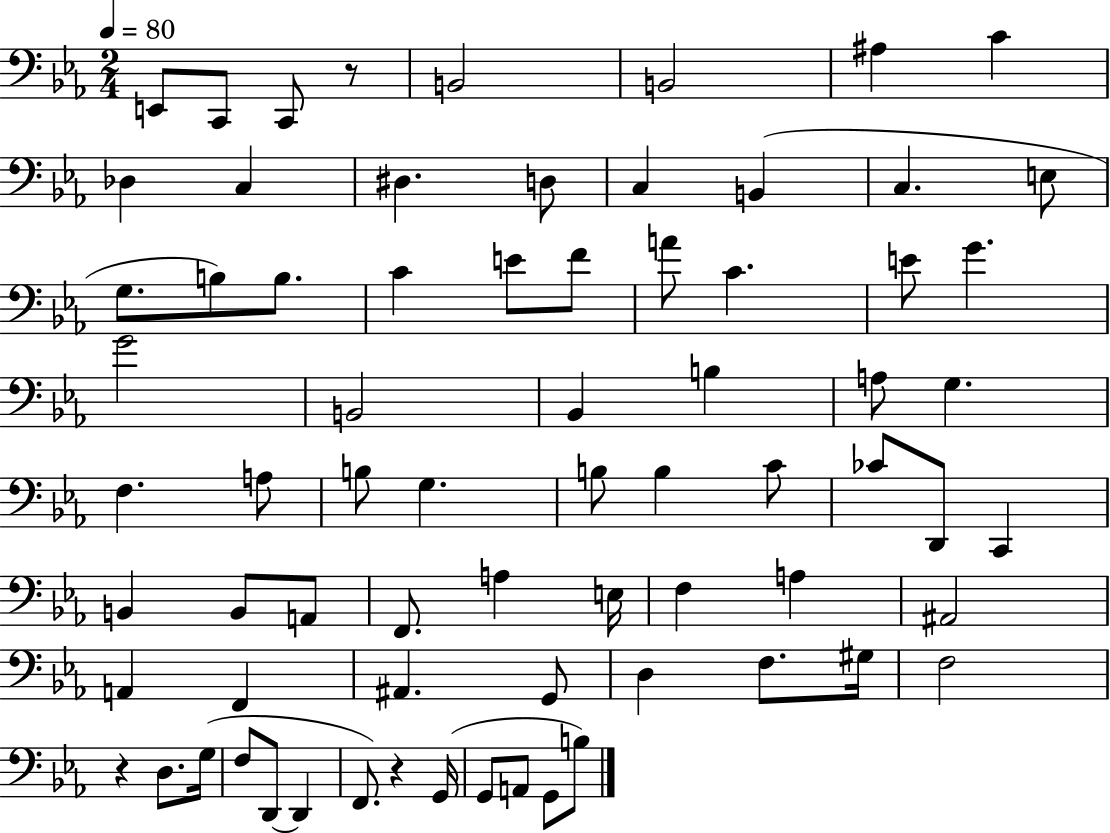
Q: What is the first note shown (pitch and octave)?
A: E2